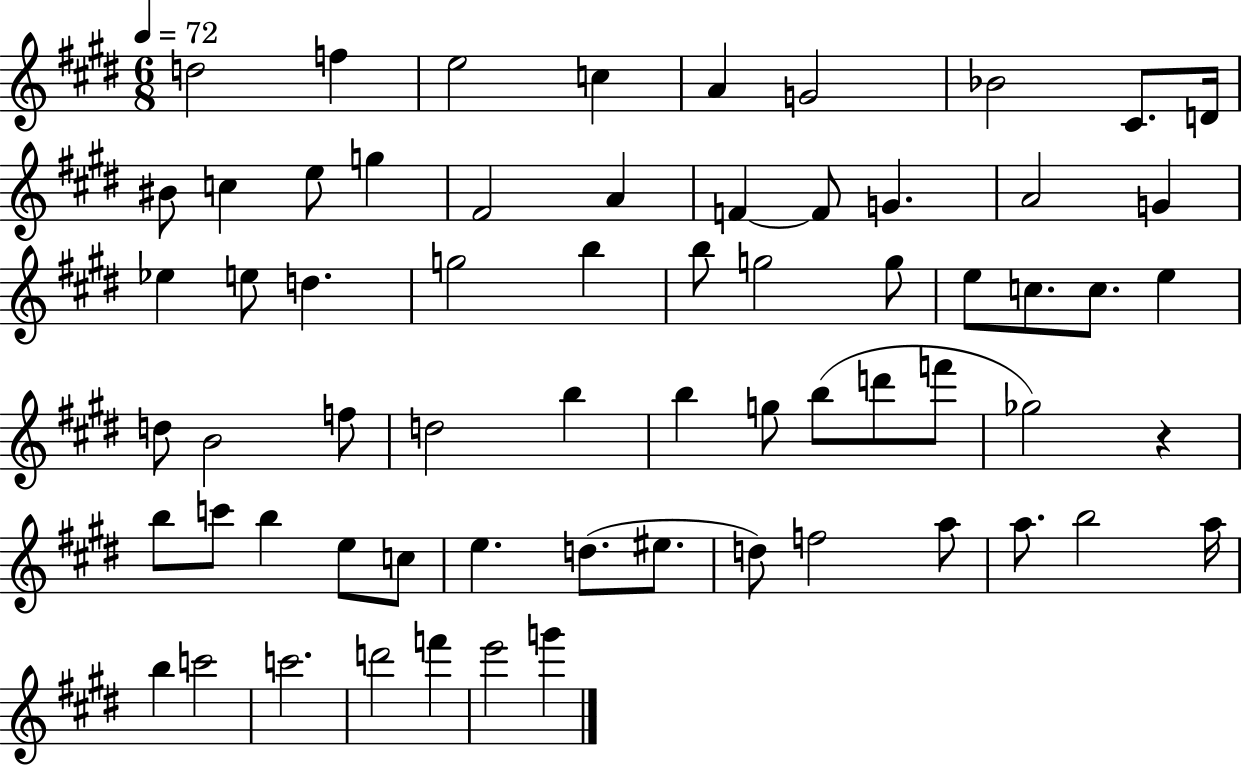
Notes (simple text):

D5/h F5/q E5/h C5/q A4/q G4/h Bb4/h C#4/e. D4/s B#4/e C5/q E5/e G5/q F#4/h A4/q F4/q F4/e G4/q. A4/h G4/q Eb5/q E5/e D5/q. G5/h B5/q B5/e G5/h G5/e E5/e C5/e. C5/e. E5/q D5/e B4/h F5/e D5/h B5/q B5/q G5/e B5/e D6/e F6/e Gb5/h R/q B5/e C6/e B5/q E5/e C5/e E5/q. D5/e. E#5/e. D5/e F5/h A5/e A5/e. B5/h A5/s B5/q C6/h C6/h. D6/h F6/q E6/h G6/q